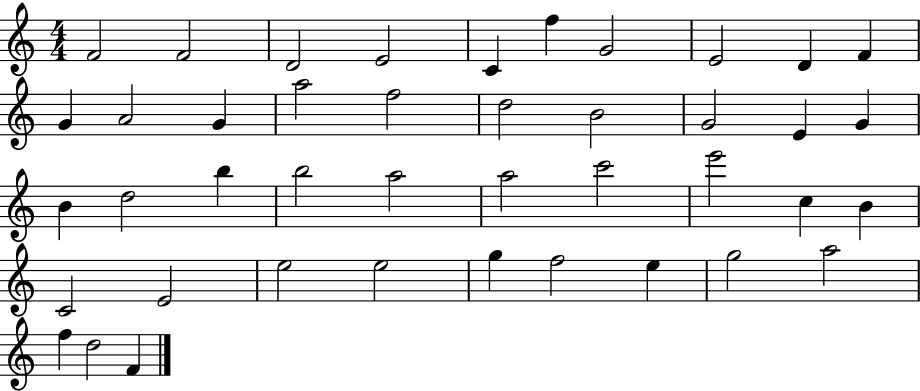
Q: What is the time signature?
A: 4/4